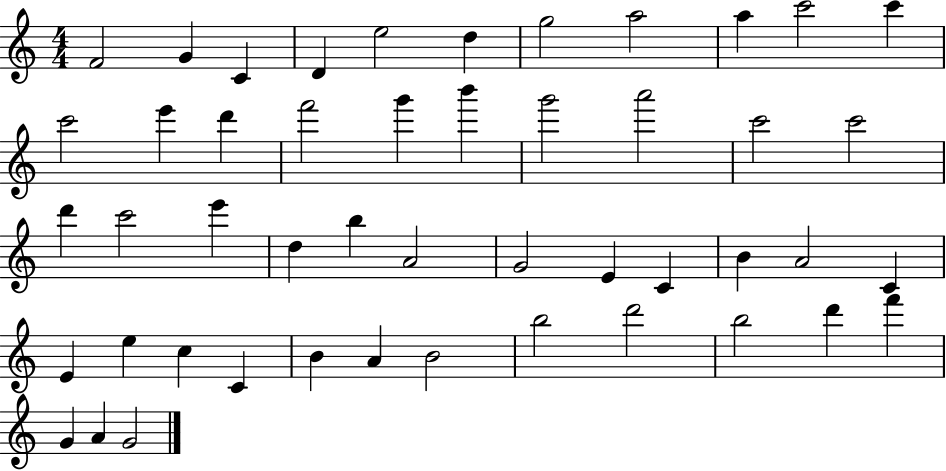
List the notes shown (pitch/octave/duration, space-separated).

F4/h G4/q C4/q D4/q E5/h D5/q G5/h A5/h A5/q C6/h C6/q C6/h E6/q D6/q F6/h G6/q B6/q G6/h A6/h C6/h C6/h D6/q C6/h E6/q D5/q B5/q A4/h G4/h E4/q C4/q B4/q A4/h C4/q E4/q E5/q C5/q C4/q B4/q A4/q B4/h B5/h D6/h B5/h D6/q F6/q G4/q A4/q G4/h